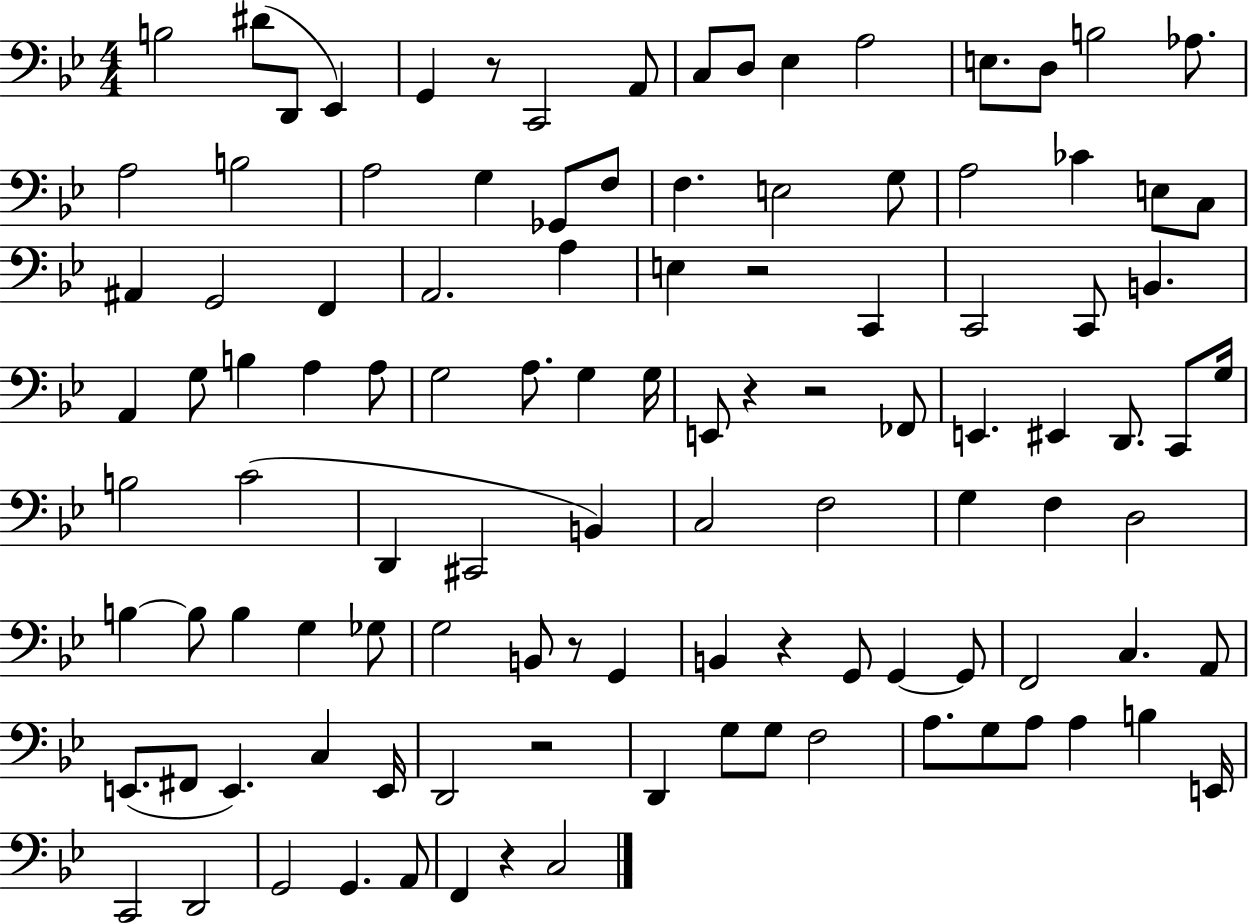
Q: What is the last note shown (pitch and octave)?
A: C3